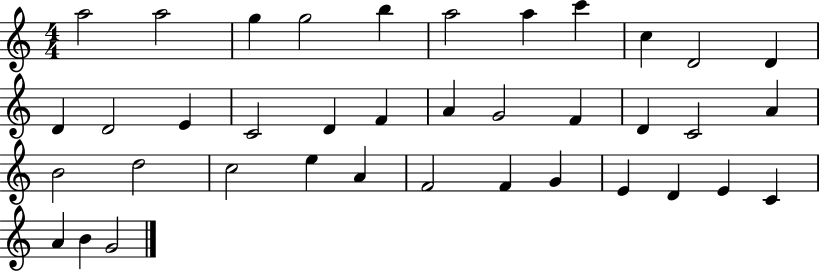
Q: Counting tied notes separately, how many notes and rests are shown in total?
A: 38